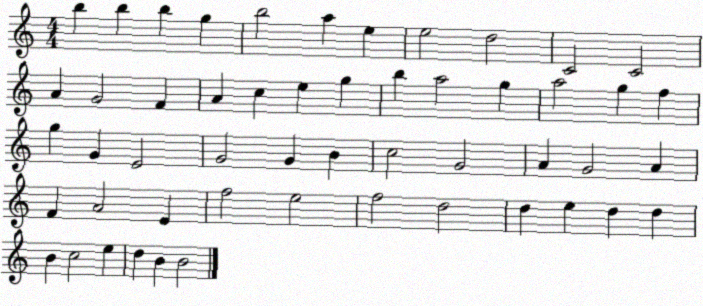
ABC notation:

X:1
T:
M:4/4
L:1/8
K:C
b2 b2 b2 g2 | b4 a2 e2 | e4 d4 | C4 C4 |
A2 G4 F2 | A2 c2 e2 g2 | b2 a4 g2 | a4 g2 f2 |
g2 G2 E4 | G4 G2 B2 | c4 G4 | A2 G4 A2 |
F2 A4 E2 | f4 e4 | f4 d4 | d2 e2 d2 d2 |
B2 c4 e2 | d2 B2 B4 |]